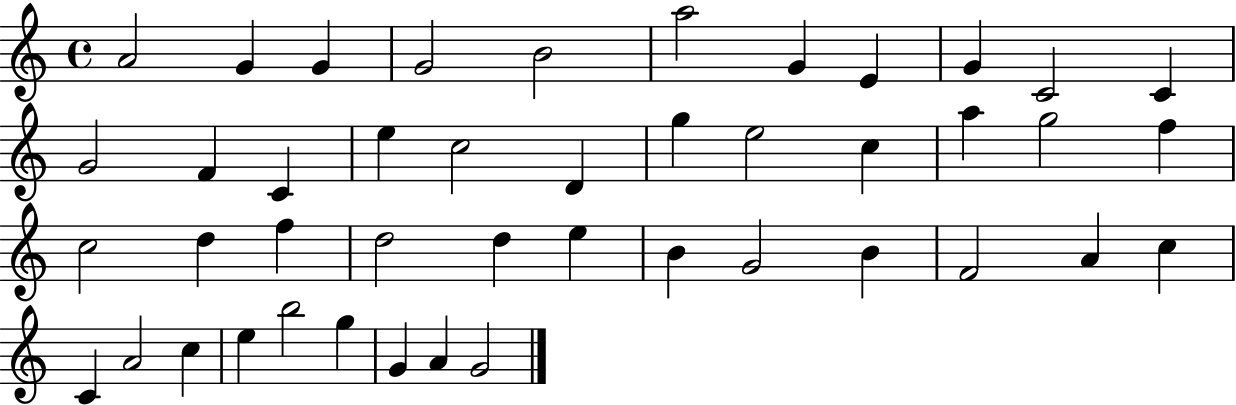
{
  \clef treble
  \time 4/4
  \defaultTimeSignature
  \key c \major
  a'2 g'4 g'4 | g'2 b'2 | a''2 g'4 e'4 | g'4 c'2 c'4 | \break g'2 f'4 c'4 | e''4 c''2 d'4 | g''4 e''2 c''4 | a''4 g''2 f''4 | \break c''2 d''4 f''4 | d''2 d''4 e''4 | b'4 g'2 b'4 | f'2 a'4 c''4 | \break c'4 a'2 c''4 | e''4 b''2 g''4 | g'4 a'4 g'2 | \bar "|."
}